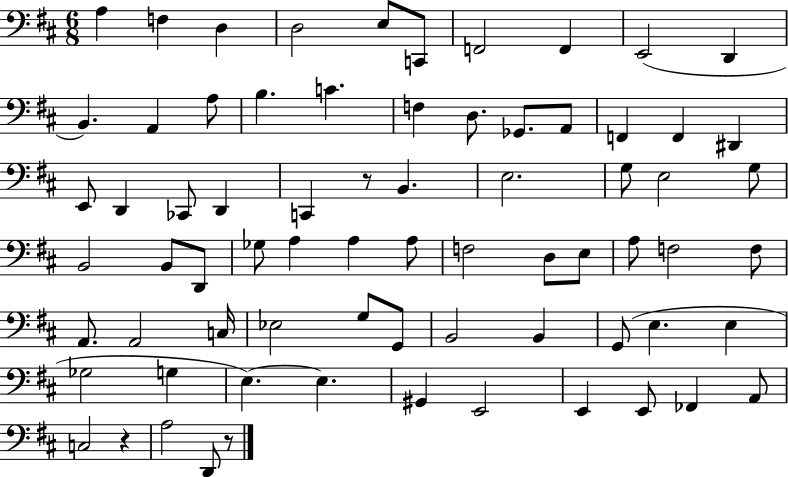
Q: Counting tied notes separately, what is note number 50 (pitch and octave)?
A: G3